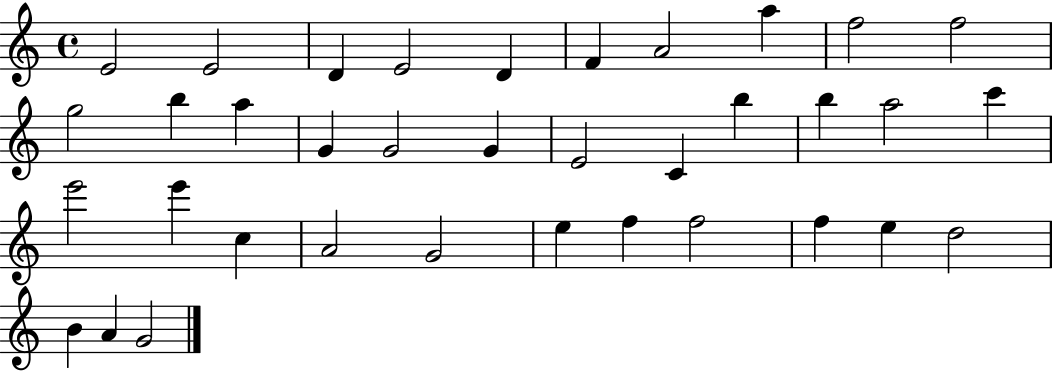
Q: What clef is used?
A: treble